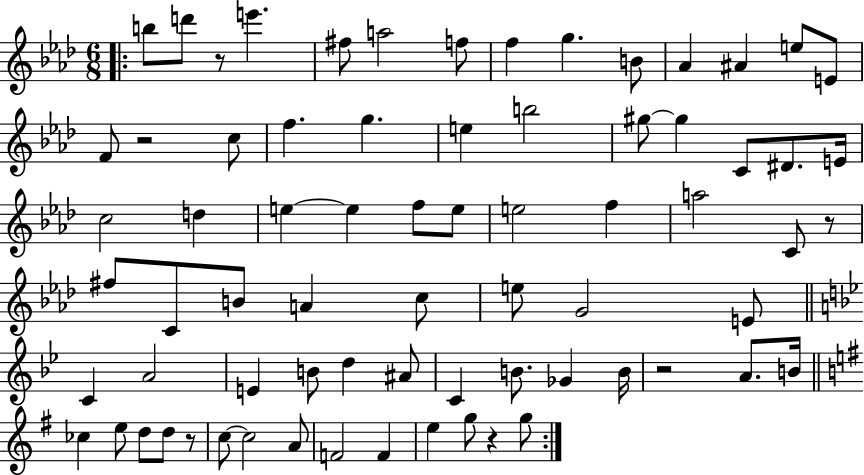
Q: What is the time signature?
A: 6/8